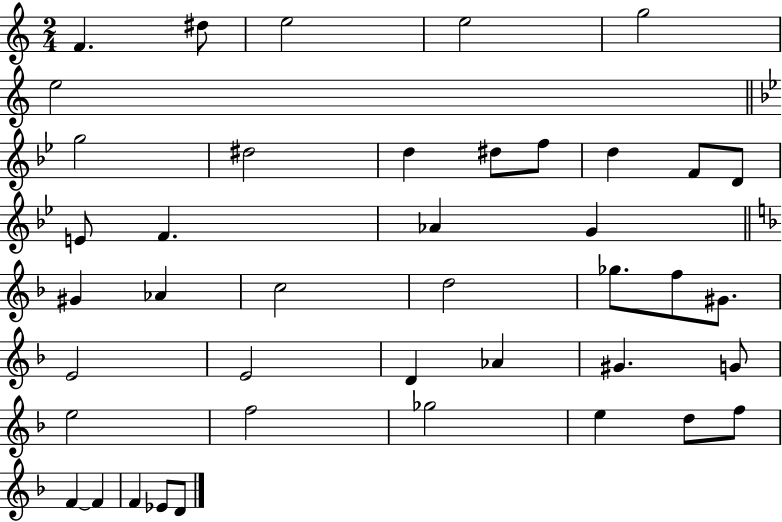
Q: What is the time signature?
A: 2/4